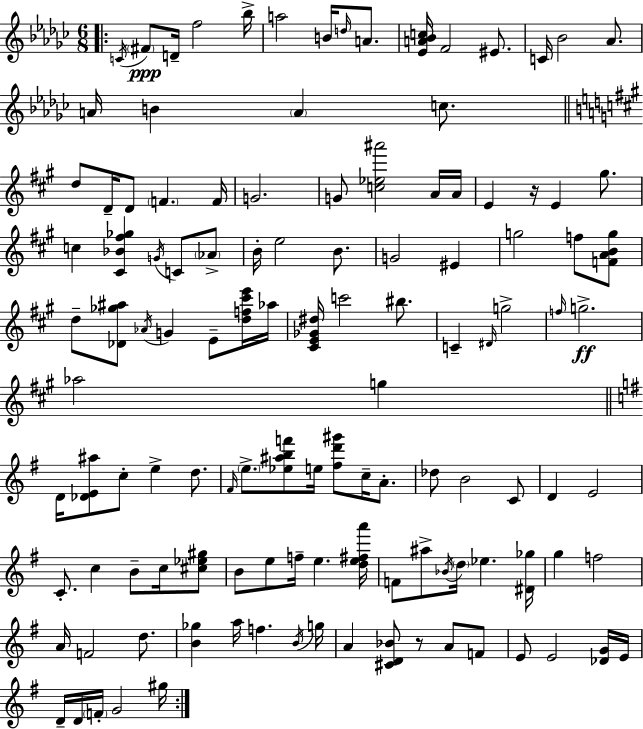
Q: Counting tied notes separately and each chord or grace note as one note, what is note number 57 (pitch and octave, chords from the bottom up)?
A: D#4